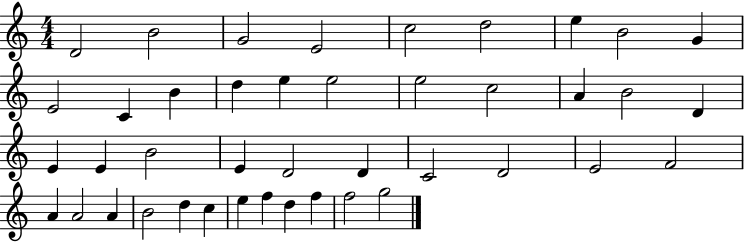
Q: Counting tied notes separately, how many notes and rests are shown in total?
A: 42